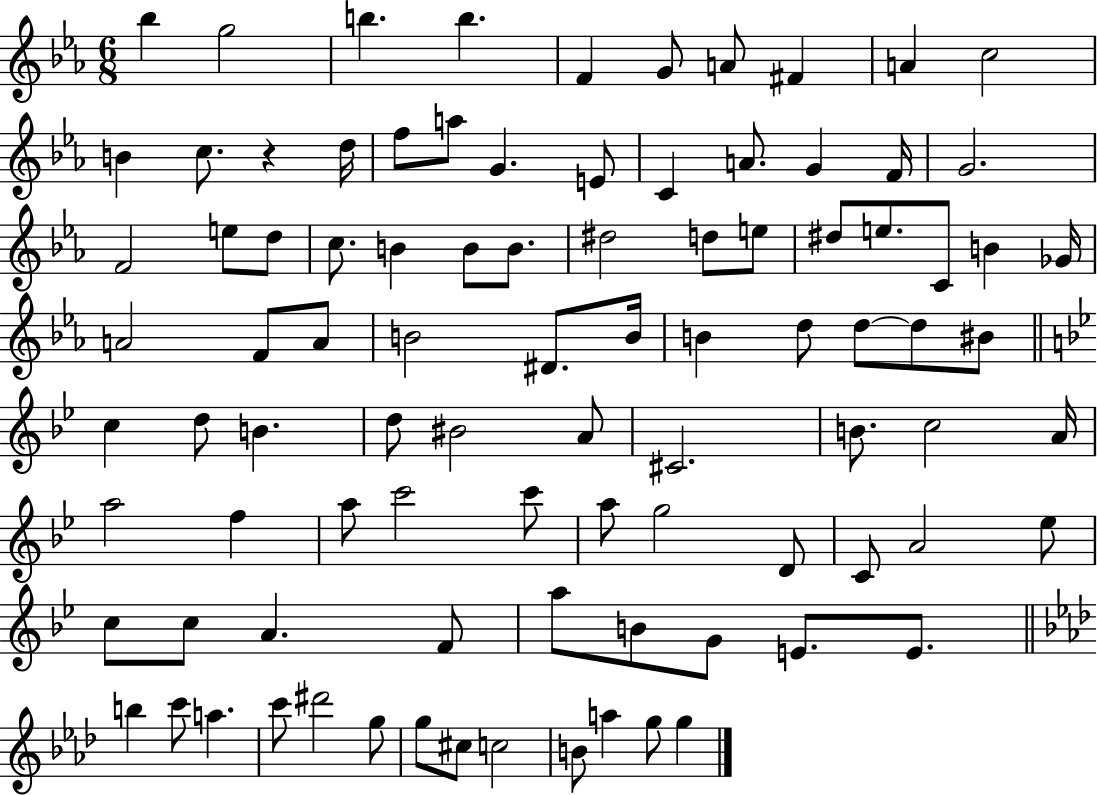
Bb5/q G5/h B5/q. B5/q. F4/q G4/e A4/e F#4/q A4/q C5/h B4/q C5/e. R/q D5/s F5/e A5/e G4/q. E4/e C4/q A4/e. G4/q F4/s G4/h. F4/h E5/e D5/e C5/e. B4/q B4/e B4/e. D#5/h D5/e E5/e D#5/e E5/e. C4/e B4/q Gb4/s A4/h F4/e A4/e B4/h D#4/e. B4/s B4/q D5/e D5/e D5/e B#4/e C5/q D5/e B4/q. D5/e B#4/h A4/e C#4/h. B4/e. C5/h A4/s A5/h F5/q A5/e C6/h C6/e A5/e G5/h D4/e C4/e A4/h Eb5/e C5/e C5/e A4/q. F4/e A5/e B4/e G4/e E4/e. E4/e. B5/q C6/e A5/q. C6/e D#6/h G5/e G5/e C#5/e C5/h B4/e A5/q G5/e G5/q